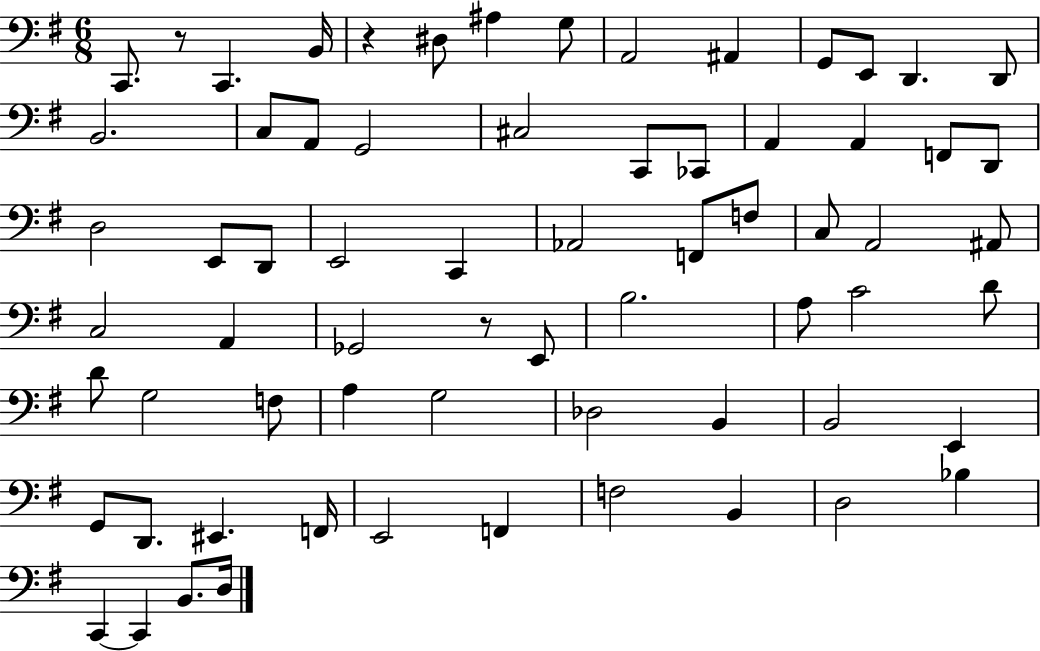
C2/e. R/e C2/q. B2/s R/q D#3/e A#3/q G3/e A2/h A#2/q G2/e E2/e D2/q. D2/e B2/h. C3/e A2/e G2/h C#3/h C2/e Cb2/e A2/q A2/q F2/e D2/e D3/h E2/e D2/e E2/h C2/q Ab2/h F2/e F3/e C3/e A2/h A#2/e C3/h A2/q Gb2/h R/e E2/e B3/h. A3/e C4/h D4/e D4/e G3/h F3/e A3/q G3/h Db3/h B2/q B2/h E2/q G2/e D2/e. E#2/q. F2/s E2/h F2/q F3/h B2/q D3/h Bb3/q C2/q C2/q B2/e. D3/s